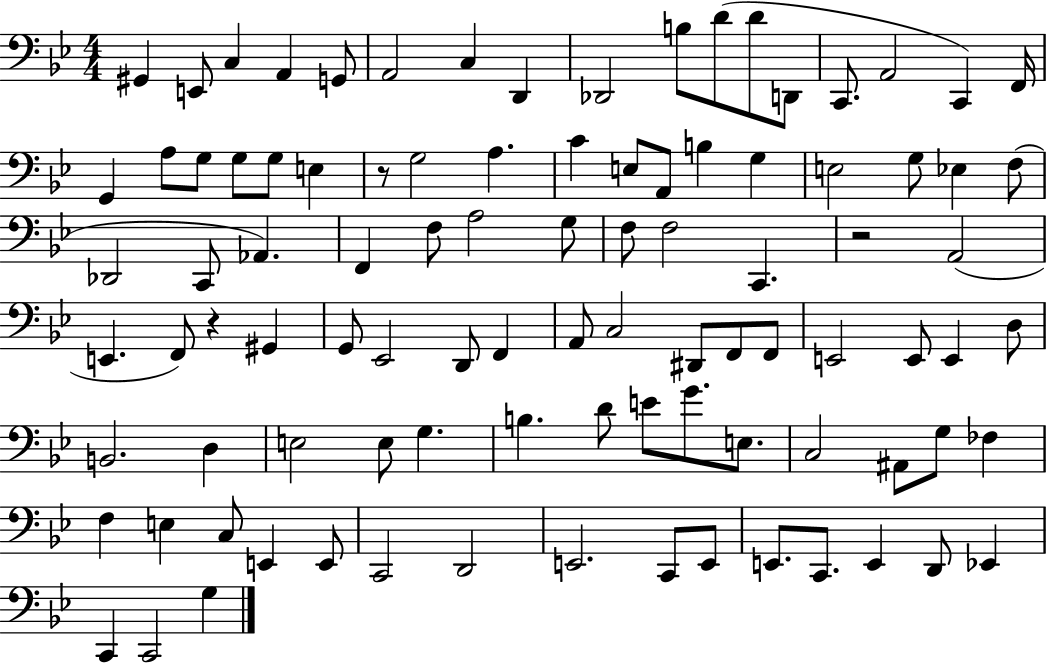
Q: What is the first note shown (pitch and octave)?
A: G#2